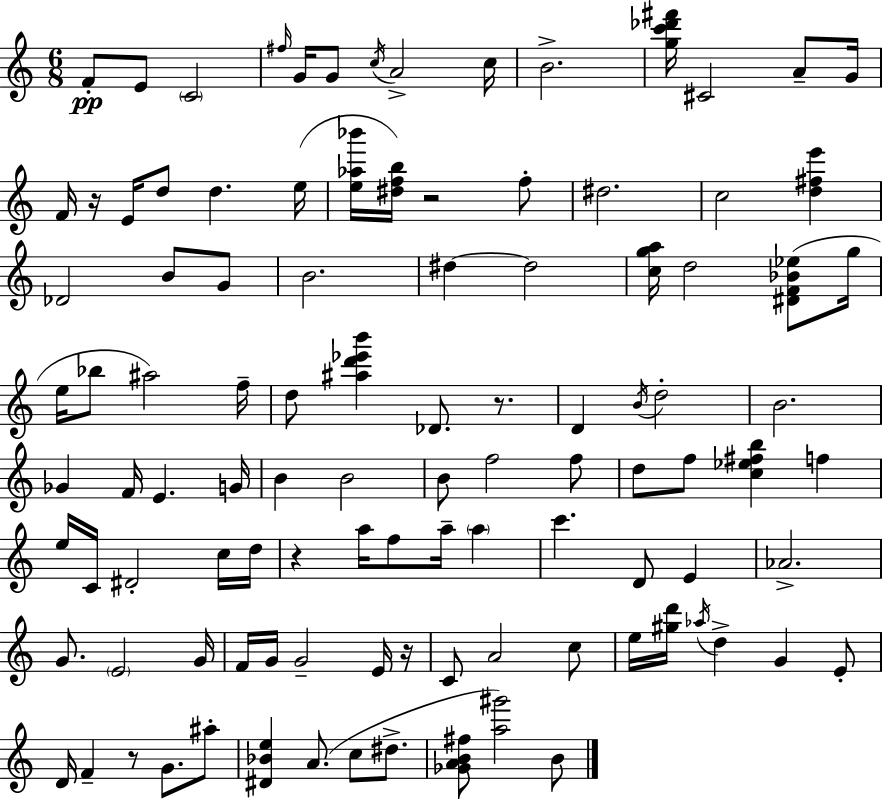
{
  \clef treble
  \numericTimeSignature
  \time 6/8
  \key c \major
  f'8-.\pp e'8 \parenthesize c'2 | \grace { fis''16 } g'16 g'8 \acciaccatura { c''16 } a'2-> c''16 | b'2.-> | <g'' c''' des''' fis'''>16 cis'2 a'8-- g'16 | \break f'16 r16 e'16 d''8 d''4. e''16( | <e'' aes'' bes'''>16 <dis'' f'' b''>16) r2 f''8-. | dis''2. | c''2 <d'' fis'' e'''>4 | \break des'2 b'8 g'8 | b'2. | dis''4~ dis''2 | <c'' g'' a''>16 d''2 <dis' f' bes' ees''>8( g''16 | \break e''16 bes''8 ais''2) f''16-- | d''8 <ais'' d''' ees''' b'''>4 des'8. r8. | d'4 \acciaccatura { b'16 } d''2-. | b'2. | \break ges'4 f'16 e'4. g'16 | b'4 b'2 | b'8 f''2 f''8 | d''8 f''8 <c'' ees'' fis'' b''>4 f''4 | \break e''16 c'16 dis'2-. c''16 d''16 | r4 a''16 f''8 a''16-- \parenthesize a''4 | c'''4. d'8 e'4 | aes'2.-> | \break g'8. \parenthesize e'2 g'16 | f'16 g'16 g'2-- e'16 r16 | c'8 a'2 c''8 | e''16 <gis'' d'''>16 \acciaccatura { aes''16 } d''4-> g'4 e'8-. | \break d'16 f'4-- r8 g'8. ais''8-. | <dis' bes' e''>4 a'8.( c''8 dis''8.-> | <ges' a' b' fis''>8 <a'' gis'''>2) b'8 | \bar "|."
}